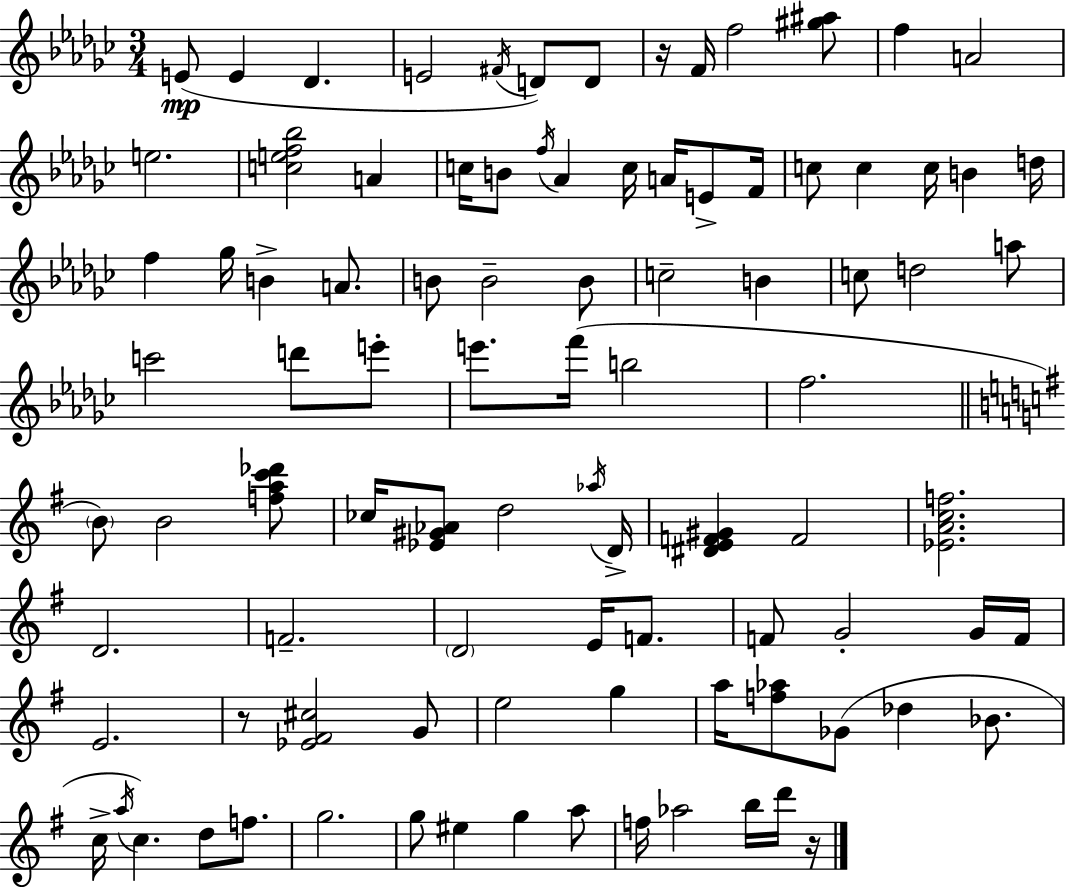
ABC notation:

X:1
T:
M:3/4
L:1/8
K:Ebm
(!mp!=E =E2 D3 | =E4 {/^F/2} =D) =D | z/2 F/2 f4 [^g^a] | f2 =A4 |
=e6 | [=c=efb]4 =A2 | =c/2 =B {/f/2} A2 =c/2 =A/2 !accent!=E F/2 | =c =c2 =c/2 =B2 =d/2 |
f2 g/2 !accent!=B2 =A3/2 | =B !tenuto!=B4 =B | !tenuto!=c4 =B2 | =c =d4 =a |
=c'4 =d' .=e' | =e'3/2 (f'/2 =b4 | f6 ||
K:G
B) B4 [=fac'_d'] | _c/2 [_E^G_A] d4 {/_a/2} !accent!D/2 | [^DE=F^G]2 =F4 | [_EAc=f]6 |
D6 | !tenuto!=F6 | D4 E/2 =F3/2 | =F .G4 G/2 =F/2 |
E6 | z [_EF^c]4 G | e4 g2 | a/2 [=f_a] (_G _d2 _B3/2 |
!accent!c/2 {/a/2} c3) d =f3/2 | g6 | g ^e2 g2 a | =f/2 _a4 b/2 d'/2 z/2 |]